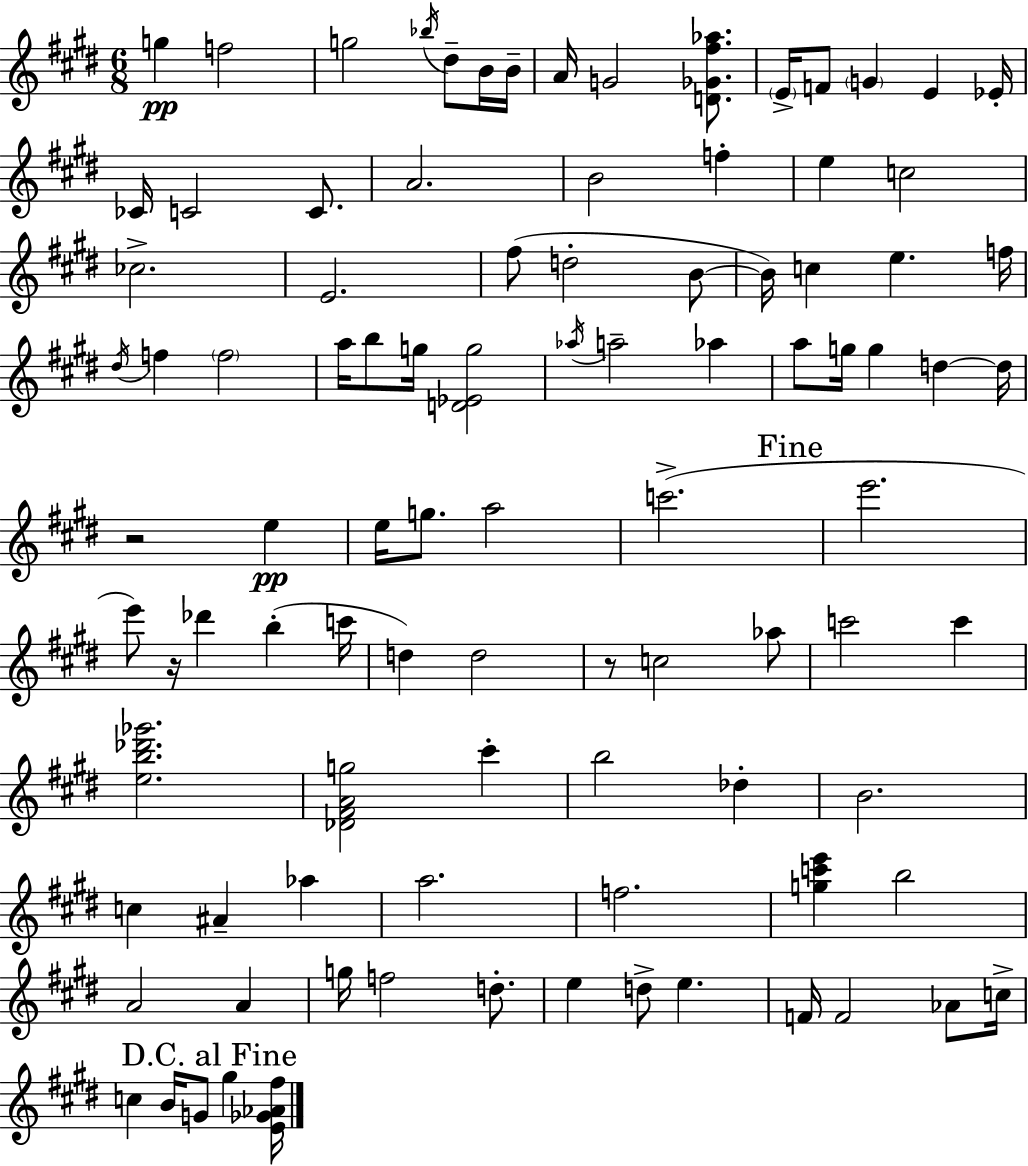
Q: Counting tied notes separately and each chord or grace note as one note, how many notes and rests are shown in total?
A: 96